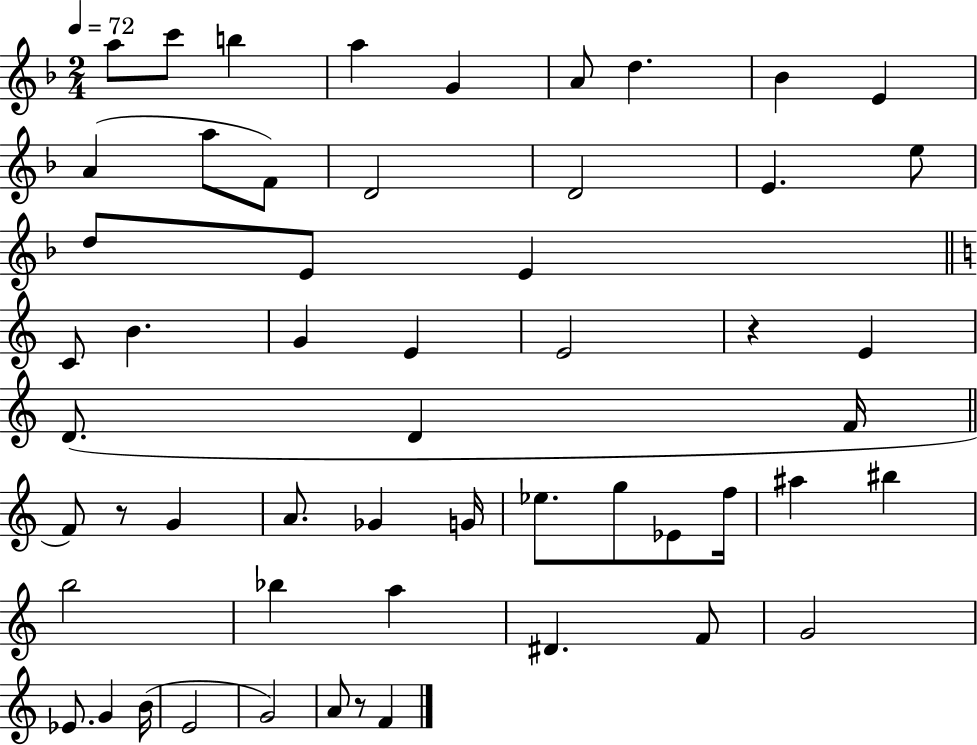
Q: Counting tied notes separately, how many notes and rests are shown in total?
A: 55